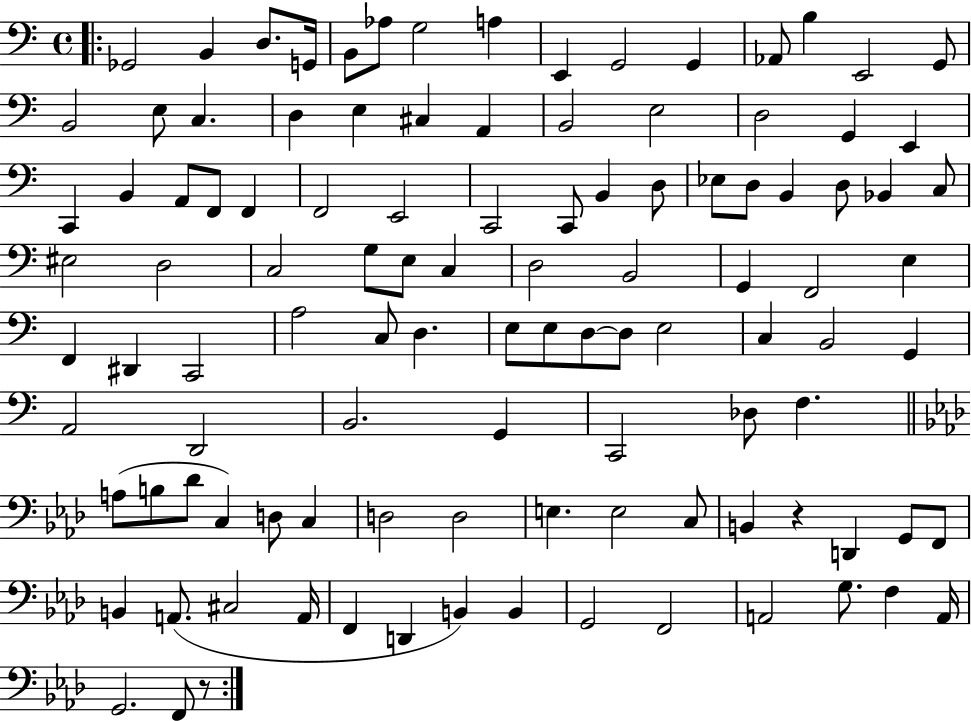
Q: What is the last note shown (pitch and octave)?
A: F2